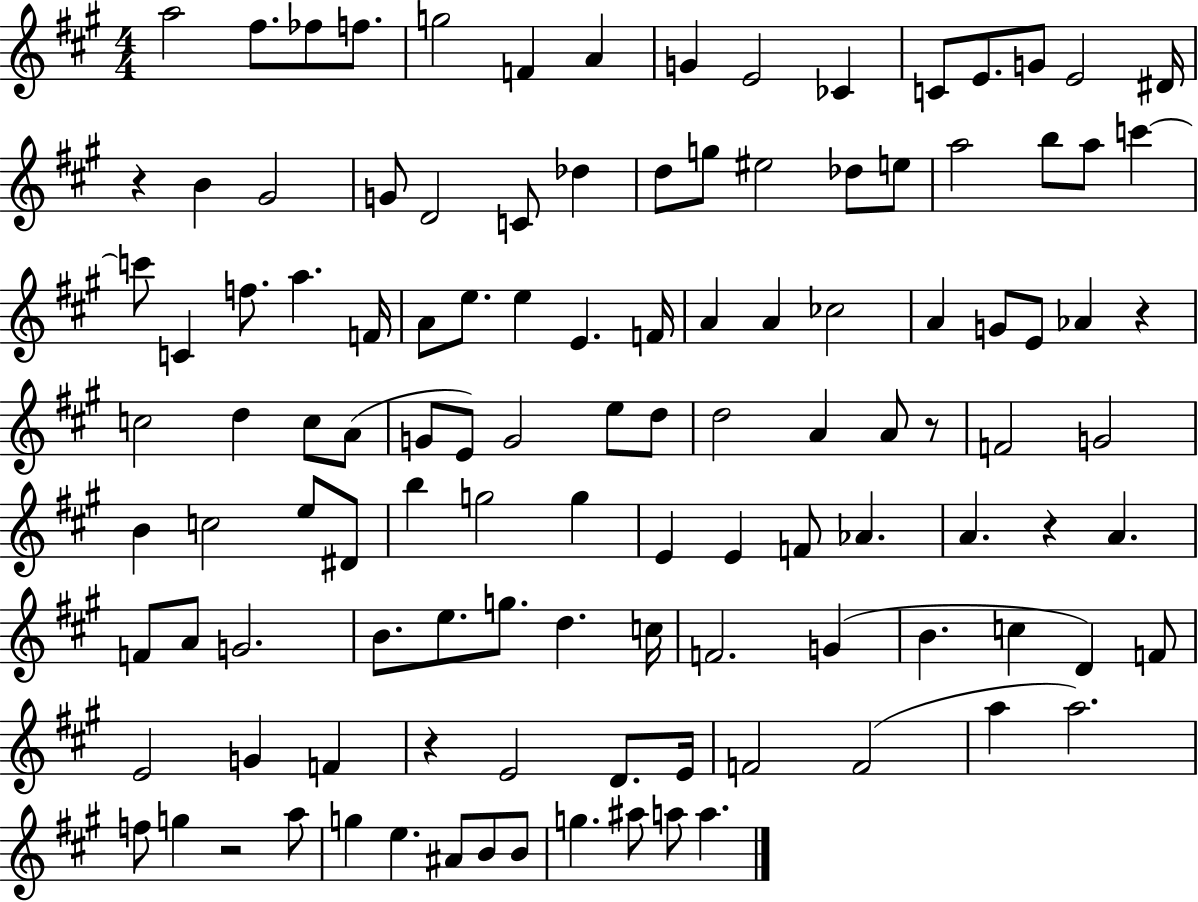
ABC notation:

X:1
T:
M:4/4
L:1/8
K:A
a4 f3/2 _f =f3/2 | =g4 =F2 A2 | =G2 E4 _C2 | =C E3/2 =G E4 ^D/2 |
z2 B2 G4 | =G D4 =C _d2 | d =g ^e4 _d =e | a4 b a =c'2- |
=c' =C2 =f3/2 a3 =F/2 | A e3/2 e2 E3 =F/2 | A2 A2 _c4 | A2 =G E _A2 z2 |
=c4 d2 =c (A | =G E) =G4 e d | d4 A2 A z | =F4 =G4 |
B2 =c4 e ^D | b2 =g4 =g2 | E2 E2 =F _A3 | A3 z2 A3 |
=F A =G6 | B3/2 e3/2 =g3/2 d3 =c/2 | =F6 (=G2 | B3 =c2 D2) =F |
E4 =G2 =F2 | z2 E4 D3/2 E/2 | =F4 (=F4 | a2 a6) |
=f =g2 z4 a | =g2 e3 ^A B B | =g3 ^a =a =a3 |]